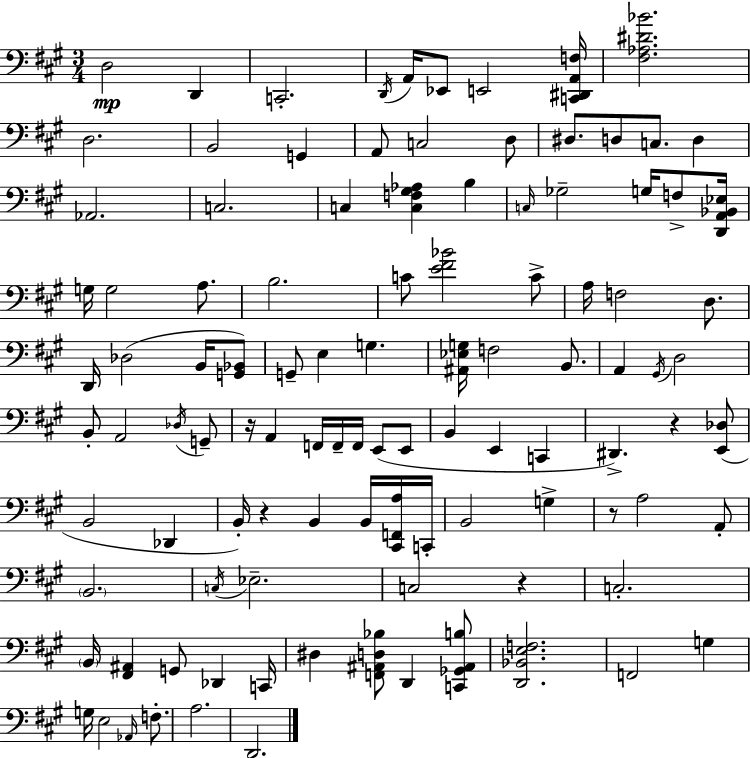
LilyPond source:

{
  \clef bass
  \numericTimeSignature
  \time 3/4
  \key a \major
  d2\mp d,4 | c,2.-. | \acciaccatura { d,16 } a,16 ees,8 e,2 <c, dis, a, f>16 | <fis aes dis' bes'>2. | \break d2. | b,2 g,4 | a,8 c2 d8 | dis8. d8 c8. d4 | \break aes,2. | c2. | c4 <c f gis aes>4 b4 | \grace { c16 } ges2-- g16 f8-> <d, a, bes, ees>16 | \break g16 g2 a8. | b2. | c'8 <e' fis' bes'>2 c'8-> | a16 f2 d8. | \break d,16 des2( b,16 <g, bes,>8) | g,8-- e4 g4. | <ais, ees g>16 f2 b,8. | a,4 \acciaccatura { gis,16 } d2 | \break b,8-. a,2 \acciaccatura { des16 } g,8-- | r16 a,4 f,16 f,16-- f,16 e,8( e,8 | b,4 e,4 c,4 | dis,4.->) r4 <e, des>8( | \break b,2 des,4 | b,16-.) r4 b,4 b,16 <cis, f, a>16 c,16-. | b,2 g4-> | r8 a2 a,8-. | \break \parenthesize b,2. | \acciaccatura { c16 } ees2.-- | c2 r4 | c2.-. | \break \parenthesize b,16 <fis, ais,>4 g,8 des,4 c,16 | dis4 <f, ais, d bes>8 d,4 <c, ges, ais, b>8 | <d, bes, e f>2. | f,2 g4 | \break g16 e2 \grace { aes,16 } f8.-. | a2. | d,2. | \bar "|."
}